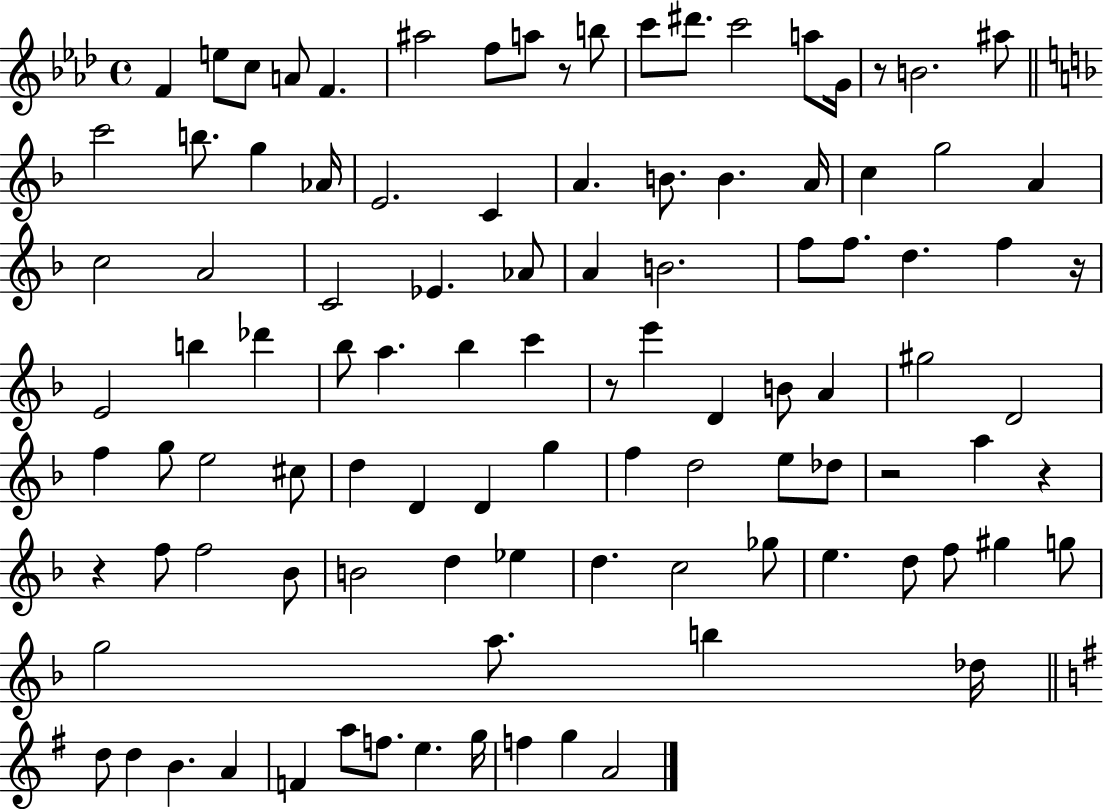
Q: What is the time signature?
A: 4/4